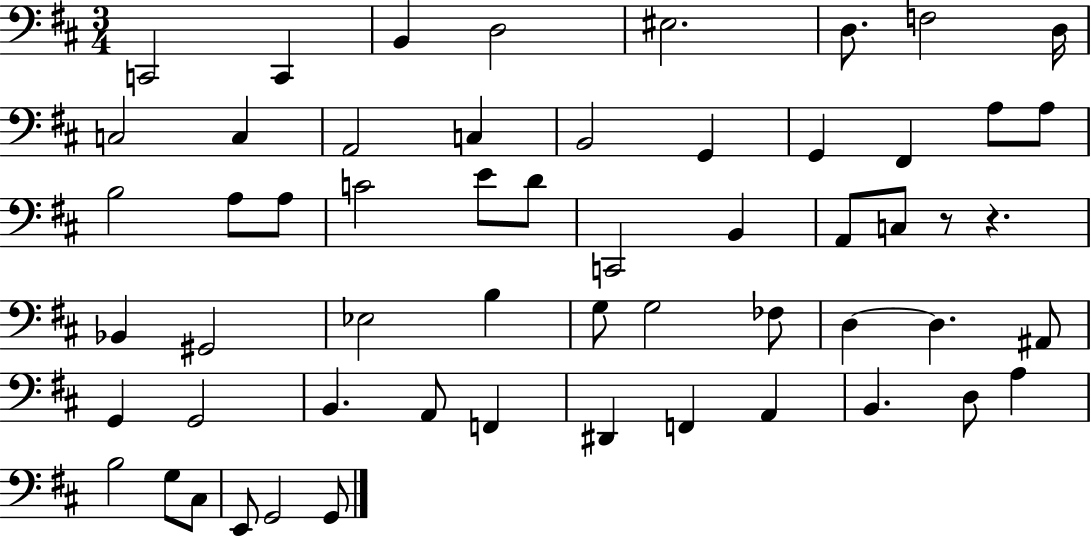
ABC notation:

X:1
T:
M:3/4
L:1/8
K:D clef=bass
=C,,4 =C,,2 | B,,2 D,4 | ^E,6 | D,3/2 =F,4 D,/2 |
=C,4 =C,2 | A,,4 =C,2 | B,,4 G,,2 | G,,2 F,,2 A, A, |
B,4 A, A, | =C4 E D | =C,,4 B,,2 | A,, =C, z z3 |
_B,,2 ^G,,4 | _E,4 B,2 | G, G,4 _F, | D,2- D,3 ^A,, |
G,,2 G,,4 | B,,3 A,, =F,,2 | ^D,,2 =F,,2 A,,2 | B,,3 D, A,2 |
B,4 G, C, | E,, G,,4 G,, |]